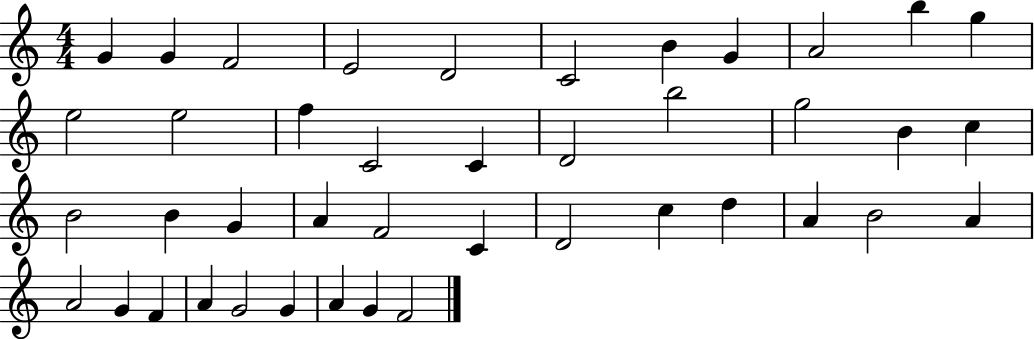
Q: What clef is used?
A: treble